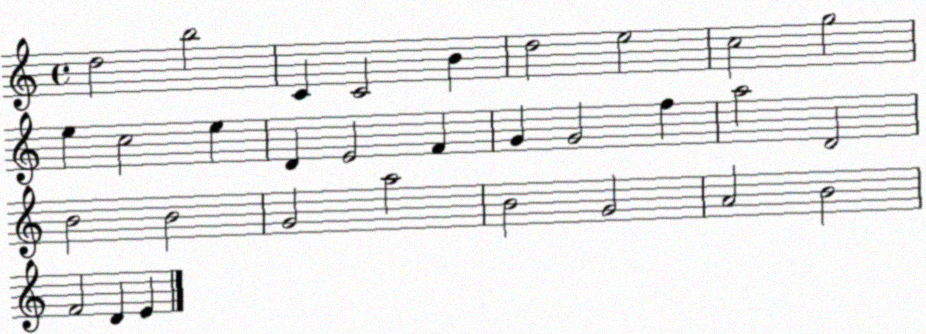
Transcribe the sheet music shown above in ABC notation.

X:1
T:
M:C
L:1/8
K:C
d4 b4 | C2 C4 B2 | d4 e4 | c4 g4 |
e2 c4 e2 | D2 E4 F2 | G2 G4 f2 | a4 D4 |
B4 B4 | G4 a4 | B4 G4 | A4 B4 |
F4 D2 E2 |]